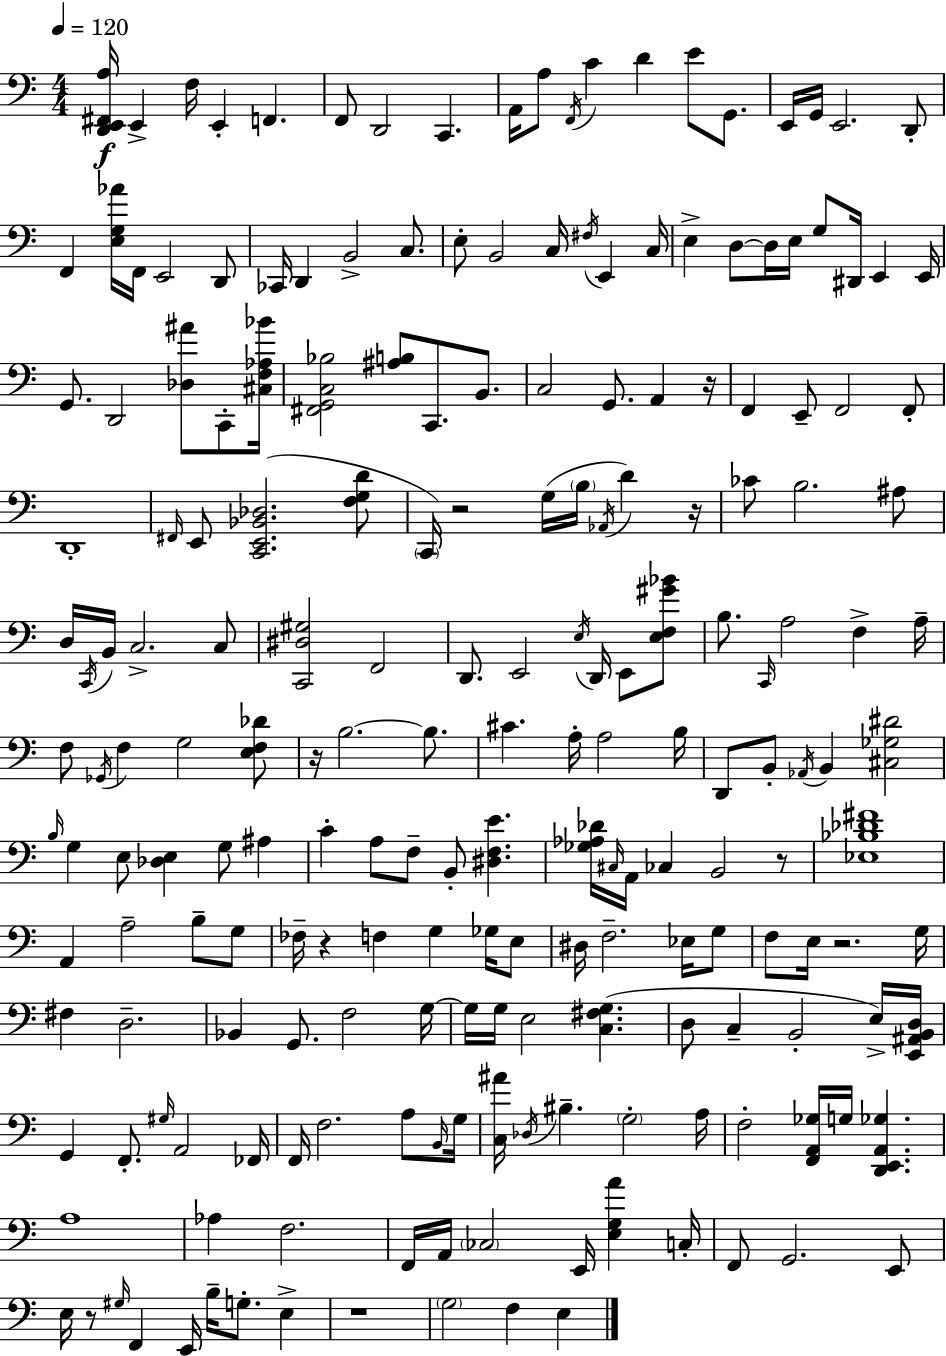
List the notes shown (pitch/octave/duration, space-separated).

[D2,E2,F#2,A3]/s E2/q F3/s E2/q F2/q. F2/e D2/h C2/q. A2/s A3/e {F2/s} C4/q D4/q E4/e G2/e. E2/s G2/s E2/h. D2/e F2/q [E3,G3,Ab4]/s F2/s E2/h D2/e Cb2/s D2/q B2/h C3/e. E3/e B2/h C3/s {F#3/s} E2/q C3/s E3/q D3/e D3/s E3/s G3/e D#2/s E2/q E2/s G2/e. D2/h [Db3,A#4]/e C2/e [C#3,F3,Ab3,Bb4]/s [F#2,G2,C3,Bb3]/h [A#3,B3]/e C2/e. B2/e. C3/h G2/e. A2/q R/s F2/q E2/e F2/h F2/e D2/w {F#2/s} E2/e [C2,E2,Bb2,Db3]/h. [F3,G3,D4]/e C2/s R/h G3/s B3/s {Ab2/s} D4/q R/s Cb4/e B3/h. A#3/e D3/s {C2/s} B2/s C3/h. C3/e [C2,D#3,G#3]/h F2/h D2/e. E2/h {E3/s} D2/s E2/e [E3,F3,G#4,Bb4]/e B3/e. {C2/s} A3/h F3/q A3/s F3/e {Gb2/s} F3/q G3/h [E3,F3,Db4]/e R/s B3/h. B3/e. C#4/q. A3/s A3/h B3/s D2/e B2/e {Ab2/s} B2/q [C#3,Gb3,D#4]/h {B3/s} G3/q E3/e [Db3,E3]/q G3/e A#3/q C4/q A3/e F3/e B2/e [D#3,F3,E4]/q. [Gb3,Ab3,Db4]/s {C#3/s} A2/s Cb3/q B2/h R/e [Eb3,Bb3,Db4,F#4]/w A2/q A3/h B3/e G3/e Fb3/s R/q F3/q G3/q Gb3/s E3/e D#3/s F3/h. Eb3/s G3/e F3/e E3/s R/h. G3/s F#3/q D3/h. Bb2/q G2/e. F3/h G3/s G3/s G3/s E3/h [C3,F#3,G3]/q. D3/e C3/q B2/h E3/s [E2,A#2,B2,D3]/s G2/q F2/e. {G#3/s} A2/h Fb2/s F2/s F3/h. A3/e {B2/s} G3/s [C3,A#4]/s {Db3/s} B#3/q. G3/h A3/s F3/h [F2,A2,Gb3]/s G3/s [D2,E2,A2,Gb3]/q. A3/w Ab3/q F3/h. F2/s A2/s Cb3/h E2/s [E3,G3,A4]/q C3/s F2/e G2/h. E2/e E3/s R/e {G#3/s} F2/q E2/s B3/s G3/e. E3/q R/w G3/h F3/q E3/q